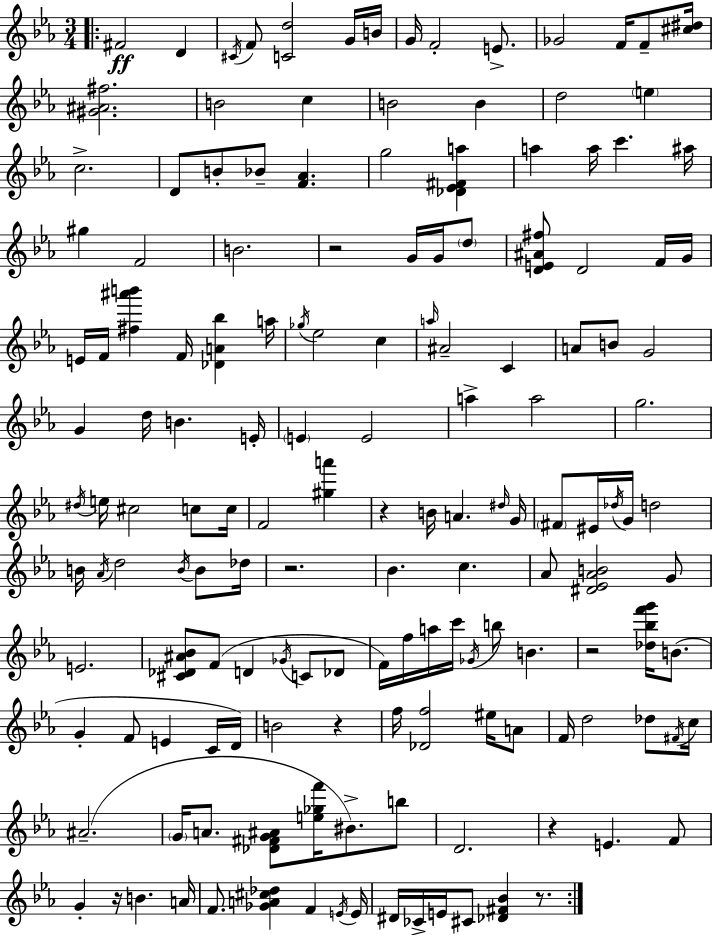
X:1
T:
M:3/4
L:1/8
K:Cm
|: !ff!^F4 D2 | {/^C/2} F [=Cd]4 G/2 =B/2 | G/2 .F4 !accent!=E3/2 | _G4 F/2 !tenuto!F [^c^d]/2 |
[^G^A^f]6 | =B4 c2 | =B4 =B2 | d4 =e2 |
!accent!c6 | D .=B !tenuto!_B [FA]3 | g4 [_DE^F=a]2 | =a2 =a/2 c'3 ^a/2 |
^g2 F4 | =B6 | z4 G/2 G/2 d | [D=E^A^f] D4 =F/2 G/2 |
=E/2 F/2 [^f^a'=b']2 =F/2 [_D=A_b]2 =a/2 | {/_g/2} e4 c2 | {=a/2} !tenuto!^A4 C2 | =A =B G4 |
G2 d/2 =B3 .=E/2 | =E2 =E4 | !accent!=a2 =a4 | g6 |
{/^d/2} =e/2 ^c4 =c =c/2 | F4 [^g=a']2 | z2 =B/2 =A3 {^d/2} G/2 | ^F ^E/2 {/_d/2} G/2 =d4 |
=B/2 {/A/2} d4 {/=B/2} =B _d/2 | z6 | B3 c3 | A [^DEA=B]4 G |
=E6 | [^C_D^AB] (F =D2 {/_G/2} =C _D | F/2) f/2 =a/2 c'/2 {/_G/2} =b =B3 | z4 [_dbf'g']/2 (=B3/2 |
.G2 F =E2 C/2 D/2) | =B4 z2 | f/2 [_Df]4 ^e/2 =A | F/2 d4 _d {/^F/2} c/2 |
(!tenuto!^A6 | G/2 =A3/2 [_D^FG^A] [=e_g=f']/2 !accent!^B3/2) =b | D6 | z2 =E3 F |
.G2 z/2 =B3 =A/2 | F3/2 [_G=A^c_d]2 F2 {/=E/2} =E/2 | ^D/2 !accent!_C/2 =E/2 ^C [_D^FB]2 z3/2 :|